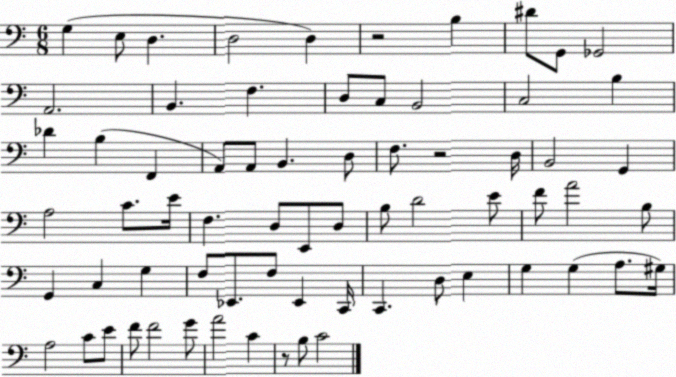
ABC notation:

X:1
T:
M:6/8
L:1/8
K:C clef=bass
(G,2 E, D,3 | D,4 D,2) | z4 B,2 | ^D G,, _G,,4 |
A,,6 | B,,3 F,3 | D, C, B,,4 | C,4 B,2 |
_D2 (B,2 F,,2 | A,,) A,, B,,3 D, | F,3/2 z4 D,/2 | B,,4 G,,2 |
A,4 C3/2 E/2 | F,3 D, E,, D, | B, D4 E | F A4 B, |
G,,2 C,2 G,2 | F, _E,,3/2 F, _E,,2 C,,/2 | C,,3 D, E,2 | G,2 (G,2 A,3/2 ^G,/2) |
A,4 C E | F F4 G | A4 C2 | z B, C4 |]